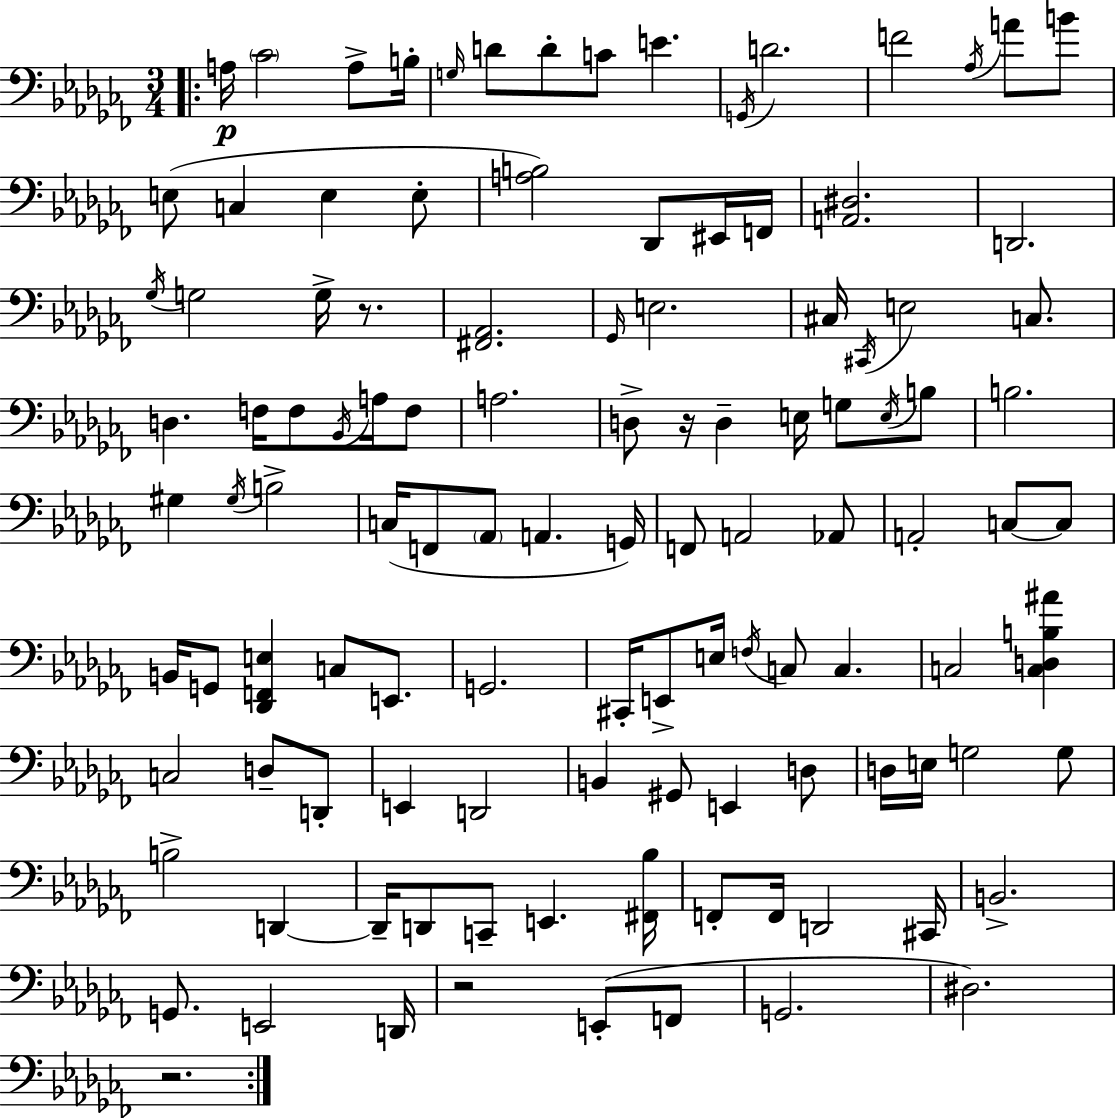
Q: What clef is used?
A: bass